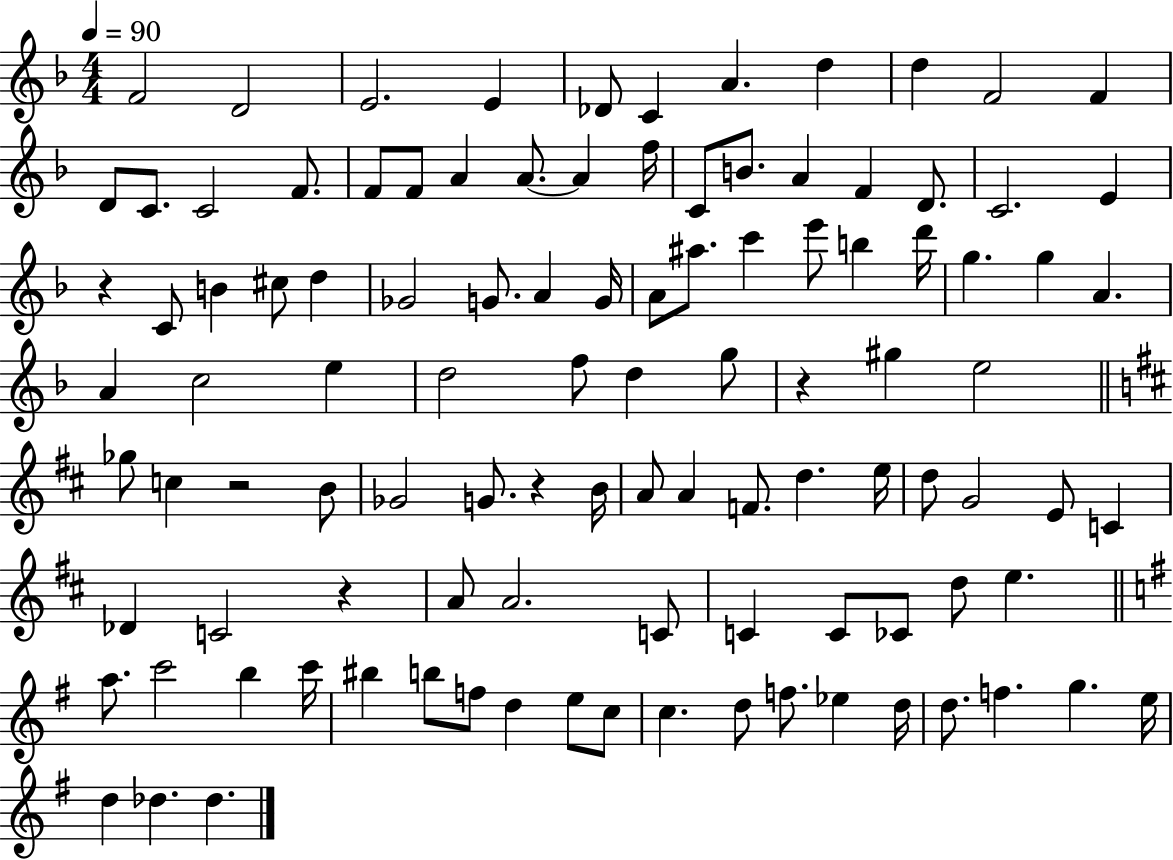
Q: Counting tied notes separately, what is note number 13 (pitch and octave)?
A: C4